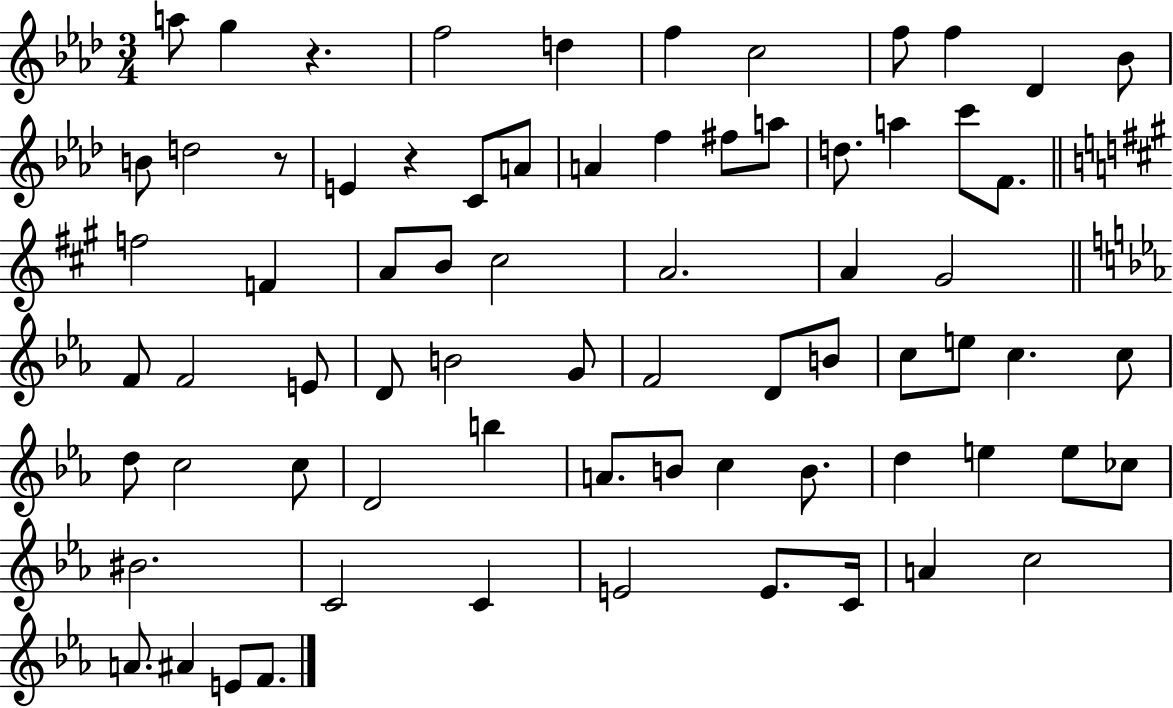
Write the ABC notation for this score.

X:1
T:
M:3/4
L:1/8
K:Ab
=a g2 z3 | f4 =d2 | f2 c4 | f f2 D2 B |
=B =d4 z | =E2 z2 C =A | =A2 f2 ^f =a | =d3/2 =a2 c' F3/2 ||
K:A
=f4 =F2 | A B c4 | A6 | A2 G4 ||
K:Cm
F F4 =E | D =B4 G | F4 D =B | c =e c3 c |
d c4 c | D4 =b2 | =A3/2 =B c2 =B3/2 | d2 =e2 =e _c |
^B6 | C4 C2 | =E4 =E3/2 C/2 | =A2 c4 |
=A3/2 ^A2 =E F3/2 |]